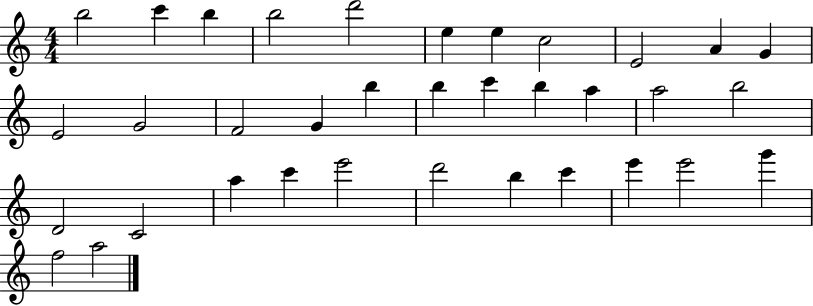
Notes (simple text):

B5/h C6/q B5/q B5/h D6/h E5/q E5/q C5/h E4/h A4/q G4/q E4/h G4/h F4/h G4/q B5/q B5/q C6/q B5/q A5/q A5/h B5/h D4/h C4/h A5/q C6/q E6/h D6/h B5/q C6/q E6/q E6/h G6/q F5/h A5/h